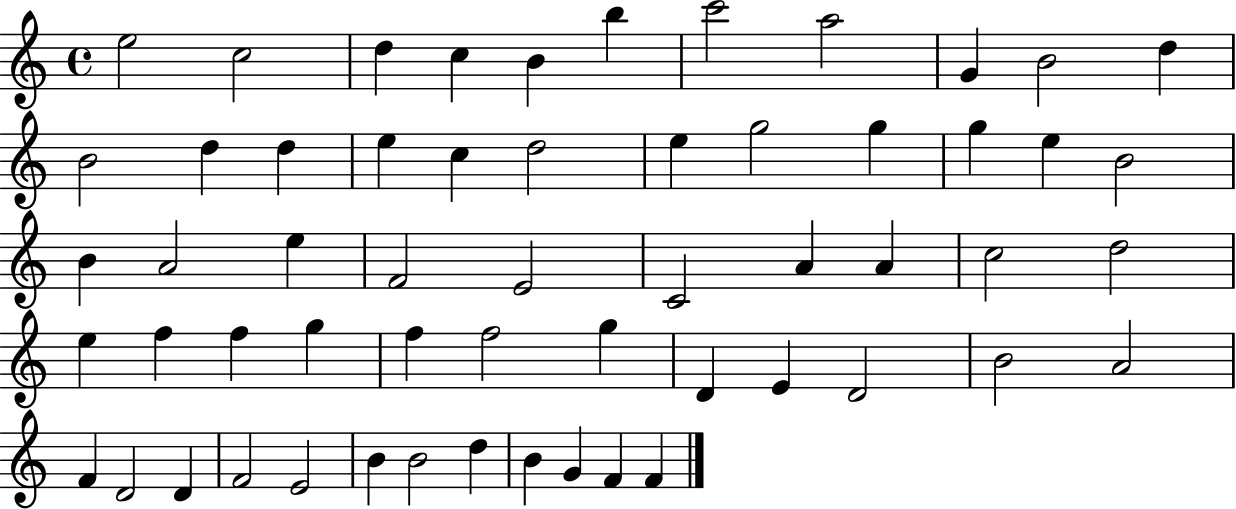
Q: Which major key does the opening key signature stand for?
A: C major